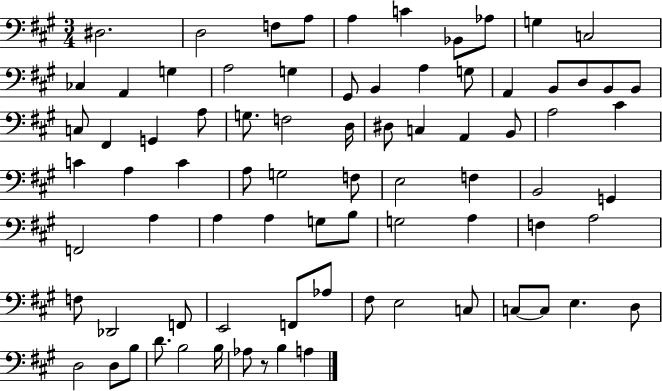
X:1
T:
M:3/4
L:1/8
K:A clef=bass
^D,6 | D,4 =F, A, | A,2 =C2 _B,, _A, | =G,2 =C,4 |
_C,2 A,,2 =G,2 | A,4 =G,2 | G,, B,,2 A,2 =G, | A,,2 B,, D, B,, B,, |
=C, F,,2 =G,,2 A, | =G,3/2 =F,4 D,/2 | ^D, =C,2 A,,2 B,, | A,4 C2 |
=C2 A,2 =C2 | A, =G,4 =F, | E,4 =F,2 | B,,4 =G,,2 |
=F,,4 A,2 | A,2 A,2 =G, B, | =G,4 A,2 | =F,2 A,4 |
=F, _D,,4 =F,, | E,,4 =F,, _A, | F, E,4 =C, | =C,- =C, E,3 D, |
D,4 D, B, | D3/2 B,4 B,/2 | _A, z B,2 =A,2 |]